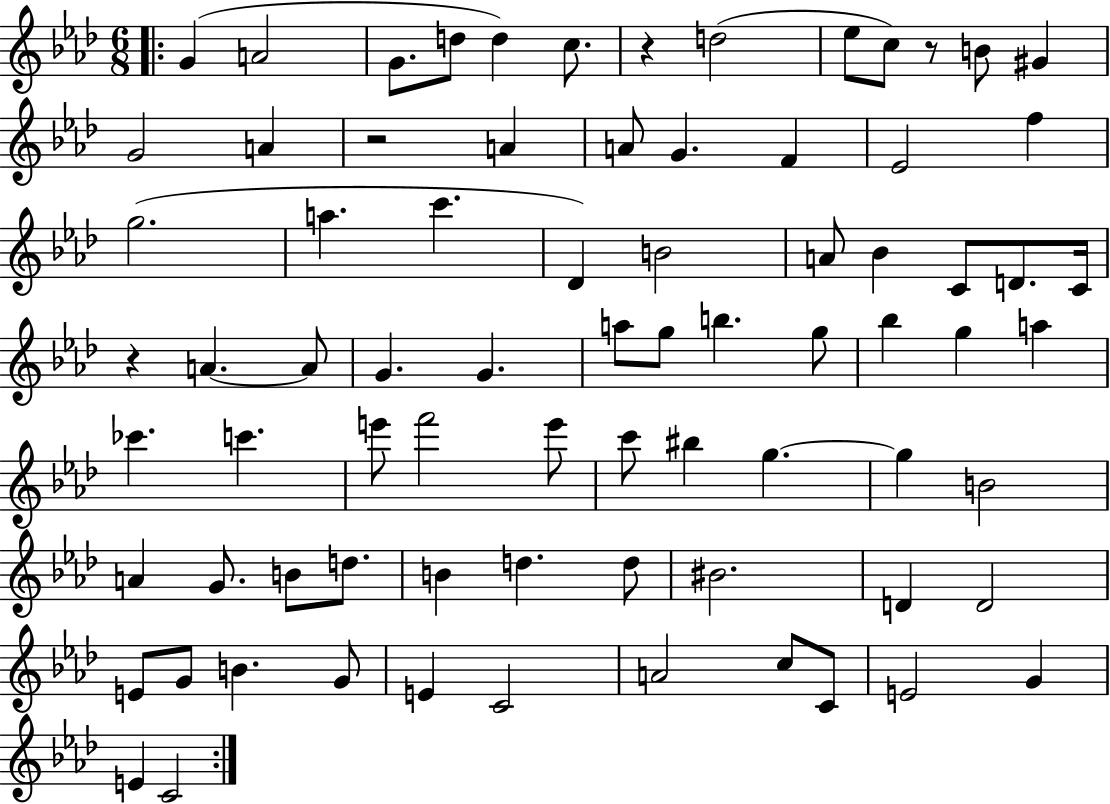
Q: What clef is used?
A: treble